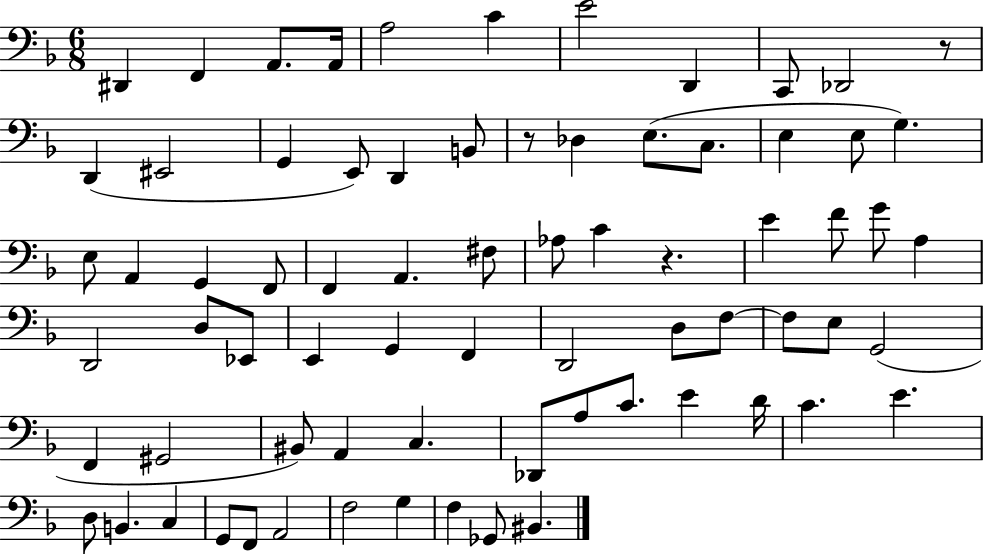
X:1
T:
M:6/8
L:1/8
K:F clef=bass
^D,,2 F,,2 A,,3/2 A,,/2 | A,4 C2 | E4 D,,2 | C,, _D,,4 z |
(D,,2 ^E,,4 | G,,2 E,,) D,,2 =B,, | z _D,2 (E,3/2 C,3/2 | E,2 E, G,3) |
E, A,,2 G,,2 F,, | F,,2 A,,3 ^F, | _A, C2 z3 | E2 F G A,2 |
D,,4 D, _E,, | E,,2 G,,2 F,,2 | D,,4 D, F,- | F, E, (G,,4 |
F,,2 ^G,,4 | ^B,,) A,,2 C,3 | _D,, A, C3/2 E2 =D/2 | C3 E3 |
D, =B,,3 C,2 | G,, F,, A,,4 | F,4 G,2 | F,2 _G,, ^B,,3 |]